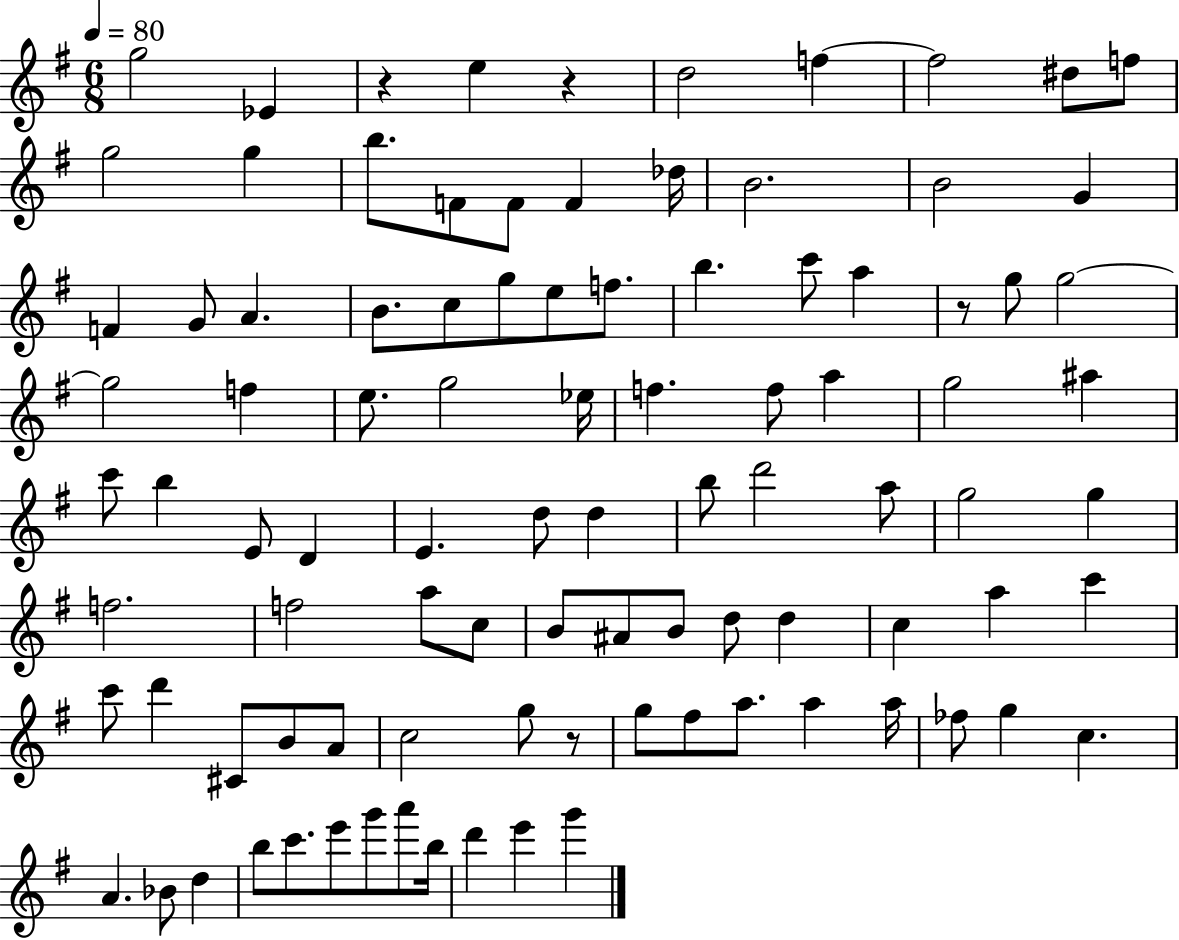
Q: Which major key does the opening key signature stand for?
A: G major